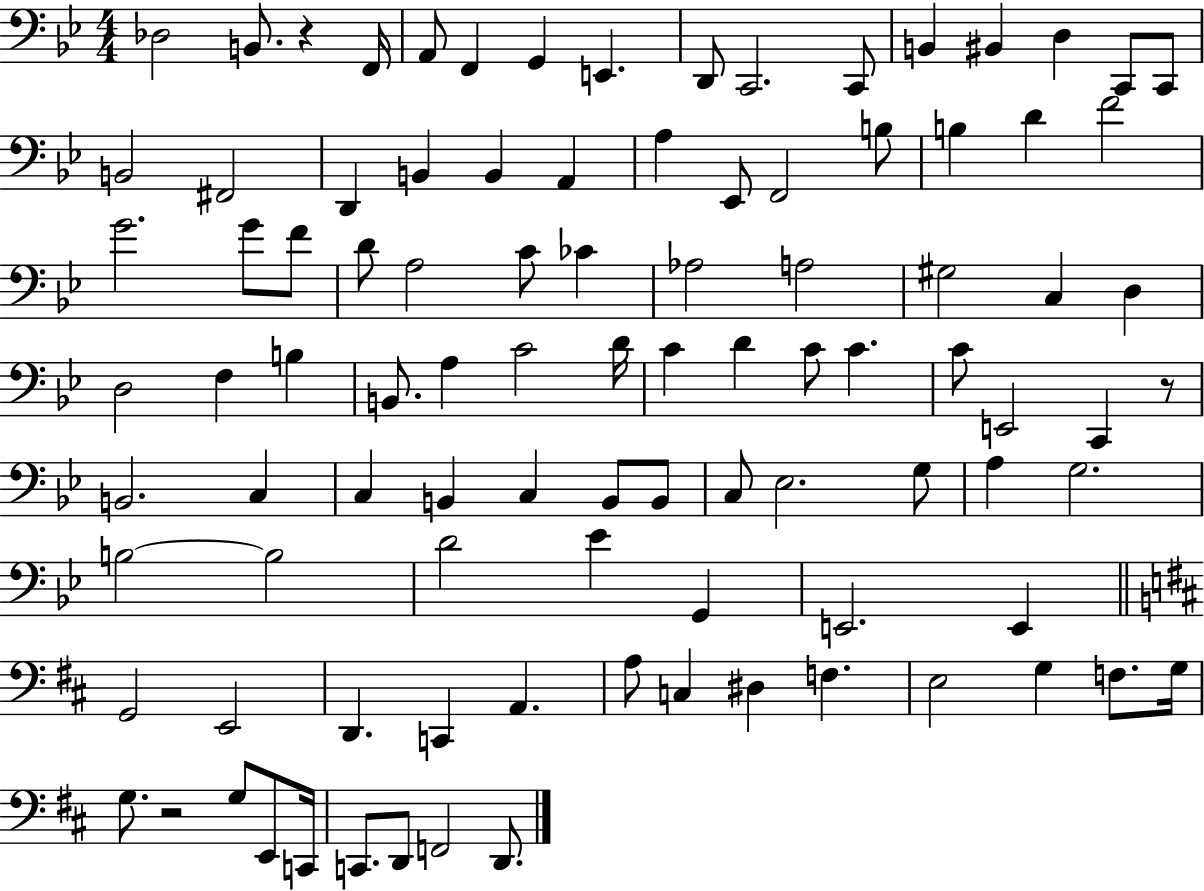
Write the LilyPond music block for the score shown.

{
  \clef bass
  \numericTimeSignature
  \time 4/4
  \key bes \major
  des2 b,8. r4 f,16 | a,8 f,4 g,4 e,4. | d,8 c,2. c,8 | b,4 bis,4 d4 c,8 c,8 | \break b,2 fis,2 | d,4 b,4 b,4 a,4 | a4 ees,8 f,2 b8 | b4 d'4 f'2 | \break g'2. g'8 f'8 | d'8 a2 c'8 ces'4 | aes2 a2 | gis2 c4 d4 | \break d2 f4 b4 | b,8. a4 c'2 d'16 | c'4 d'4 c'8 c'4. | c'8 e,2 c,4 r8 | \break b,2. c4 | c4 b,4 c4 b,8 b,8 | c8 ees2. g8 | a4 g2. | \break b2~ b2 | d'2 ees'4 g,4 | e,2. e,4 | \bar "||" \break \key d \major g,2 e,2 | d,4. c,4 a,4. | a8 c4 dis4 f4. | e2 g4 f8. g16 | \break g8. r2 g8 e,8 c,16 | c,8. d,8 f,2 d,8. | \bar "|."
}